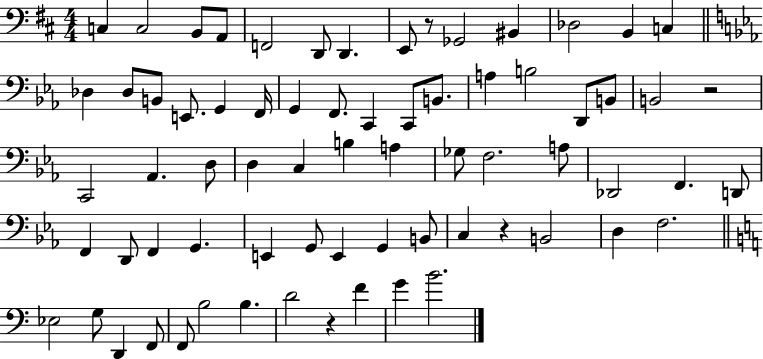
C3/q C3/h B2/e A2/e F2/h D2/e D2/q. E2/e R/e Gb2/h B#2/q Db3/h B2/q C3/q Db3/q Db3/e B2/e E2/e. G2/q F2/s G2/q F2/e. C2/q C2/e B2/e. A3/q B3/h D2/e B2/e B2/h R/h C2/h Ab2/q. D3/e D3/q C3/q B3/q A3/q Gb3/e F3/h. A3/e Db2/h F2/q. D2/e F2/q D2/e F2/q G2/q. E2/q G2/e E2/q G2/q B2/e C3/q R/q B2/h D3/q F3/h. Eb3/h G3/e D2/q F2/e F2/e B3/h B3/q. D4/h R/q F4/q G4/q B4/h.